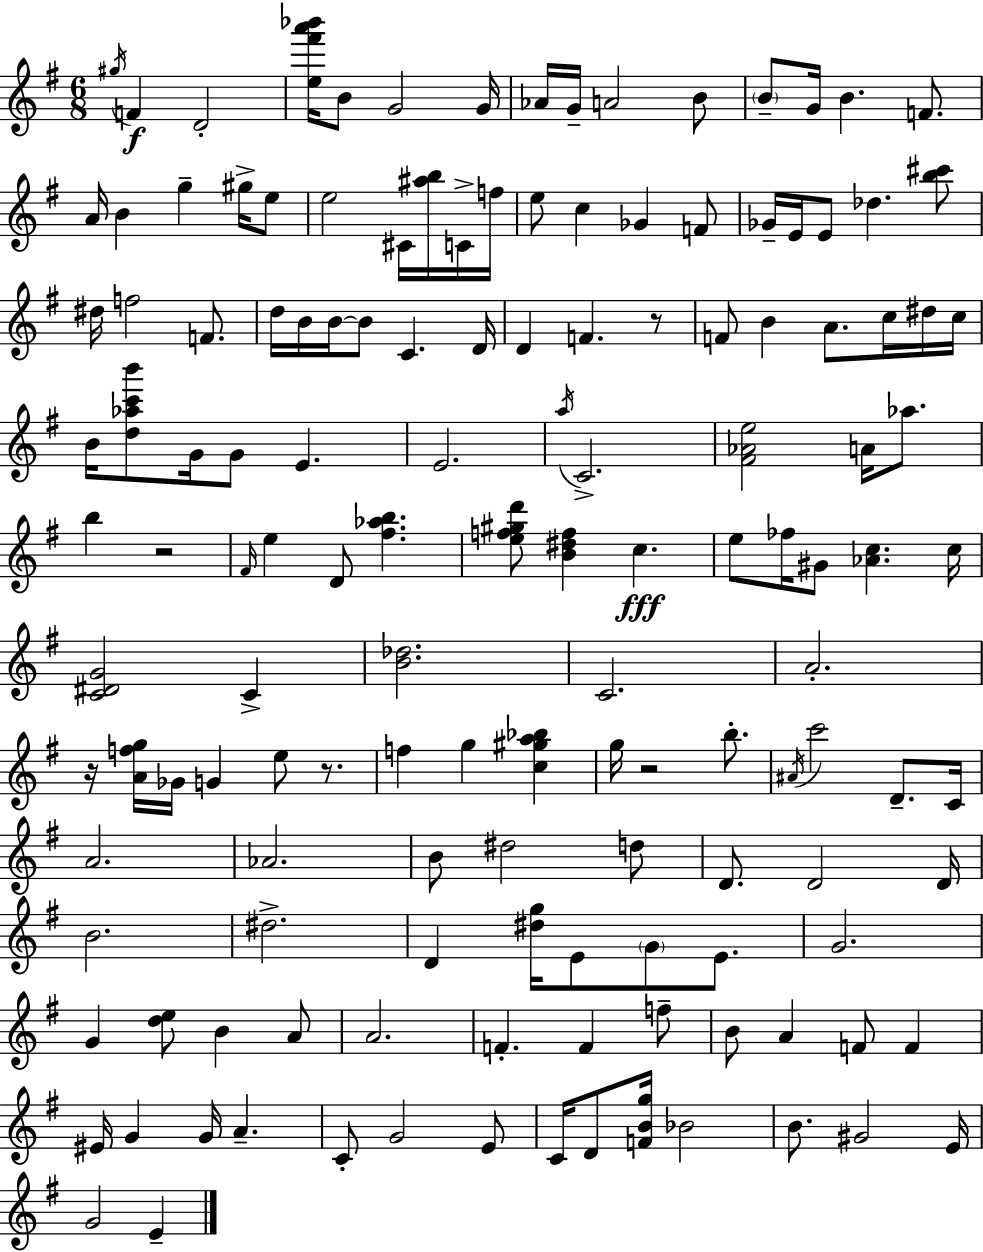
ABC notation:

X:1
T:
M:6/8
L:1/8
K:G
{/^g/2} !f!=F2 .D4 | [ef'a'_b']/2 =B G4 G/2 | _A/2 !tenuto!G/2 =A4 B | !tenuto!B G/2 B3 =F3/2 |
A/2 B2 !tenuto!g2 !accent!^g/2 e | e4 ^C/2 [^ab]/2 !accent!=C/2 =f/2 | e c2 _G2 =F | !tenuto!_G/2 E/2 E _d3 [b^c'] |
^d/2 =f4 =F3/2 | d/2 B/2 B/2- B C3 D/2 | D2 =F3 z | =F B2 A3/2 c/2 ^d/2 c/2 |
B/2 [d_ac'b'] G/2 G E3 | E6 | {/a/2} !accent!C6 | [F_Ae]4 =A/2 _a3/2 |
b2 z4 | {F/2} e2 D [f_ab]3 | [e=f^gd'] [B^d=f]2 !fff!c3 | e _f/2 ^G [_Ac]3 c/2 |
[C^DG]4 !accent!C2 | [B_d]6 | C6 | .A6 |
z/2 [A=fg]/2 _G/2 =G2 e z3/2 | =f2 g2 [c^ga_b]2 | g/2 z4 .b3/2 | {/^A/2} c'4 !tenuto!D3/2 C/2 |
A6 | _A6 | B ^d4 =d | D3/2 D4 D/2 |
B6 | !accent!^d6 | D2 [^dg]/2 E G E3/2 | G6 |
G2 [de] B2 A | A6 | .=F3 =F2 !tenuto!=f | B A2 =F =F2 |
^E/2 G2 G/2 !tenuto!A3 | .C G4 E | C/2 D [=FBg]/2 _B4 | B3/2 ^G4 E/2 |
G4 !tenuto!E2 |]